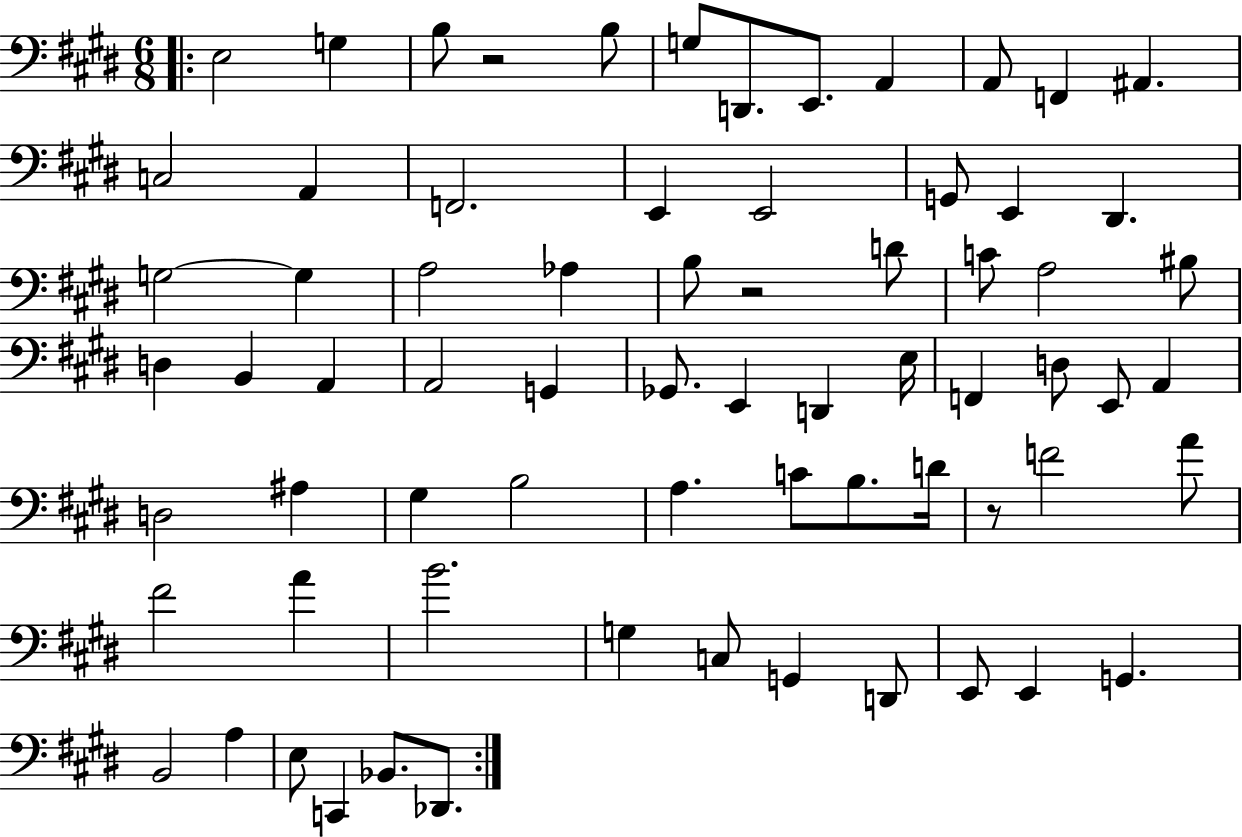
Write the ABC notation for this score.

X:1
T:
M:6/8
L:1/8
K:E clef=bass
|: E,4 =G,2 | B, z4 B, | =G, =D,,3/2 E,,3/2 A,,2 | A,, =F,,2 ^A,,3 |
=C,4 A,,2 | =F,,6 | E,,2 E,,4 | =G,, E,,2 D,,3 |
=G,4- =G,2 | A,4 _A,2 | B, z4 =D | =C A,4 ^B, |
=D,2 B,,2 A,,2 | A,,4 =G,,2 | _G,,3/2 E,,2 =D,,2 E,/2 | =F,,2 =D, E,, A,,2 |
=D,4 ^A,2 | G,2 B,4 | A,3 =C B,3/2 =D/2 | z =F4 A |
F4 A2 | B6 | =G,2 =C, =G,,2 =D,, | E,, E,,2 =G,,3 |
B,,4 A,2 | E, =C,,2 _B,,3/2 _D,,3/2 :|